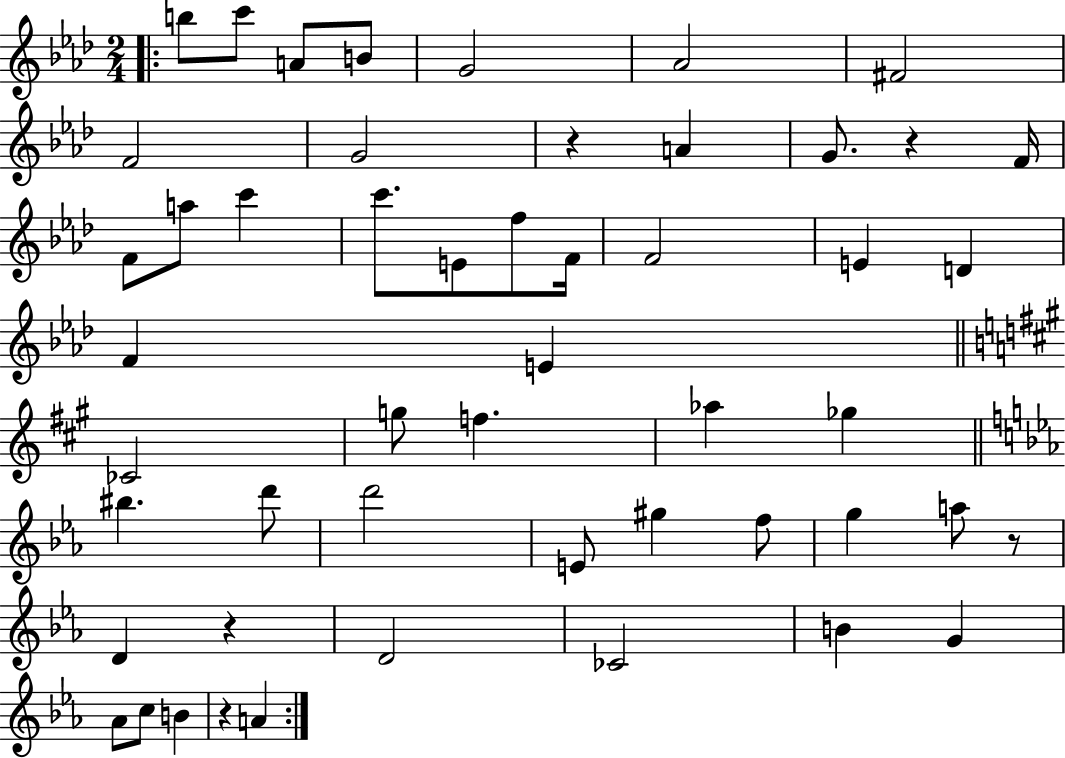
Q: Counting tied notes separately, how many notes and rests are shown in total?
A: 51